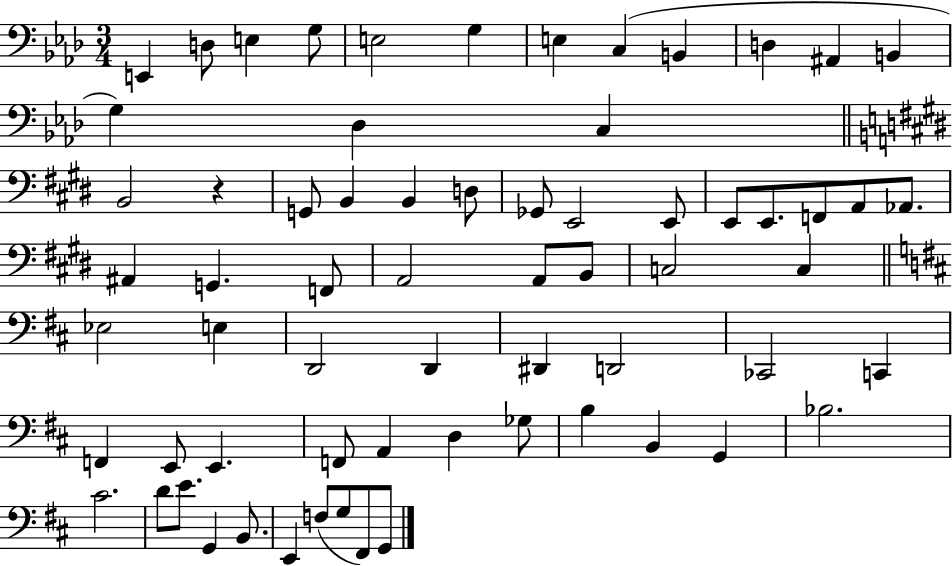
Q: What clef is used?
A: bass